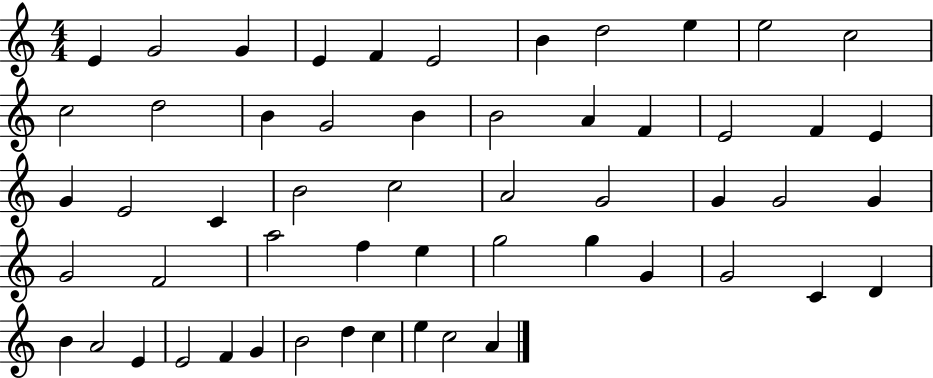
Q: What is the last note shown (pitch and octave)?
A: A4